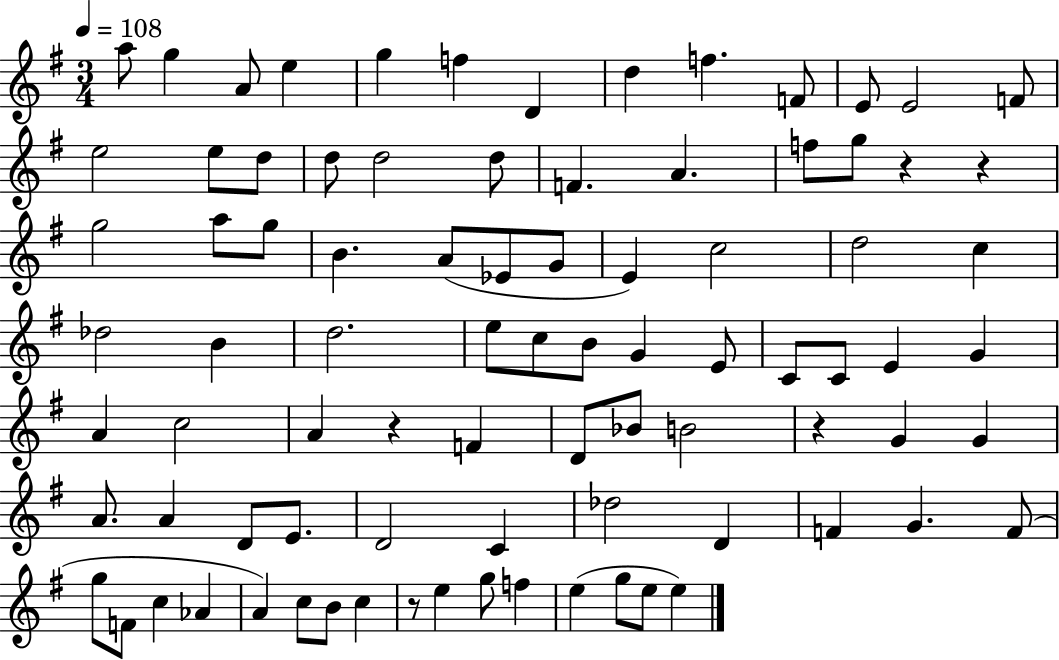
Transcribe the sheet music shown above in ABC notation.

X:1
T:
M:3/4
L:1/8
Q:1/4=108
K:G
a g2 A e2 | g2 =f2 D2 | d2 =f3 =F | E E4 =F |
e4 e d | d d4 d | =F3 A3 | =f g z2 z2 |
g4 a g | B3 (A _E G | E2) c4 | d4 c2 |
_d4 B2 | d6 | e c B G2 E | C C E2 G2 |
A2 c4 | A2 z2 =F2 | D _B =B4 | z2 G2 G2 |
A3/2 A2 D E3/2 | D4 C2 | _d4 =D2 | =F2 G3 (=F |
g =F c2 _A2 | A2) c B c2 | z e2 g =f2 | (e2 g e e2) |]